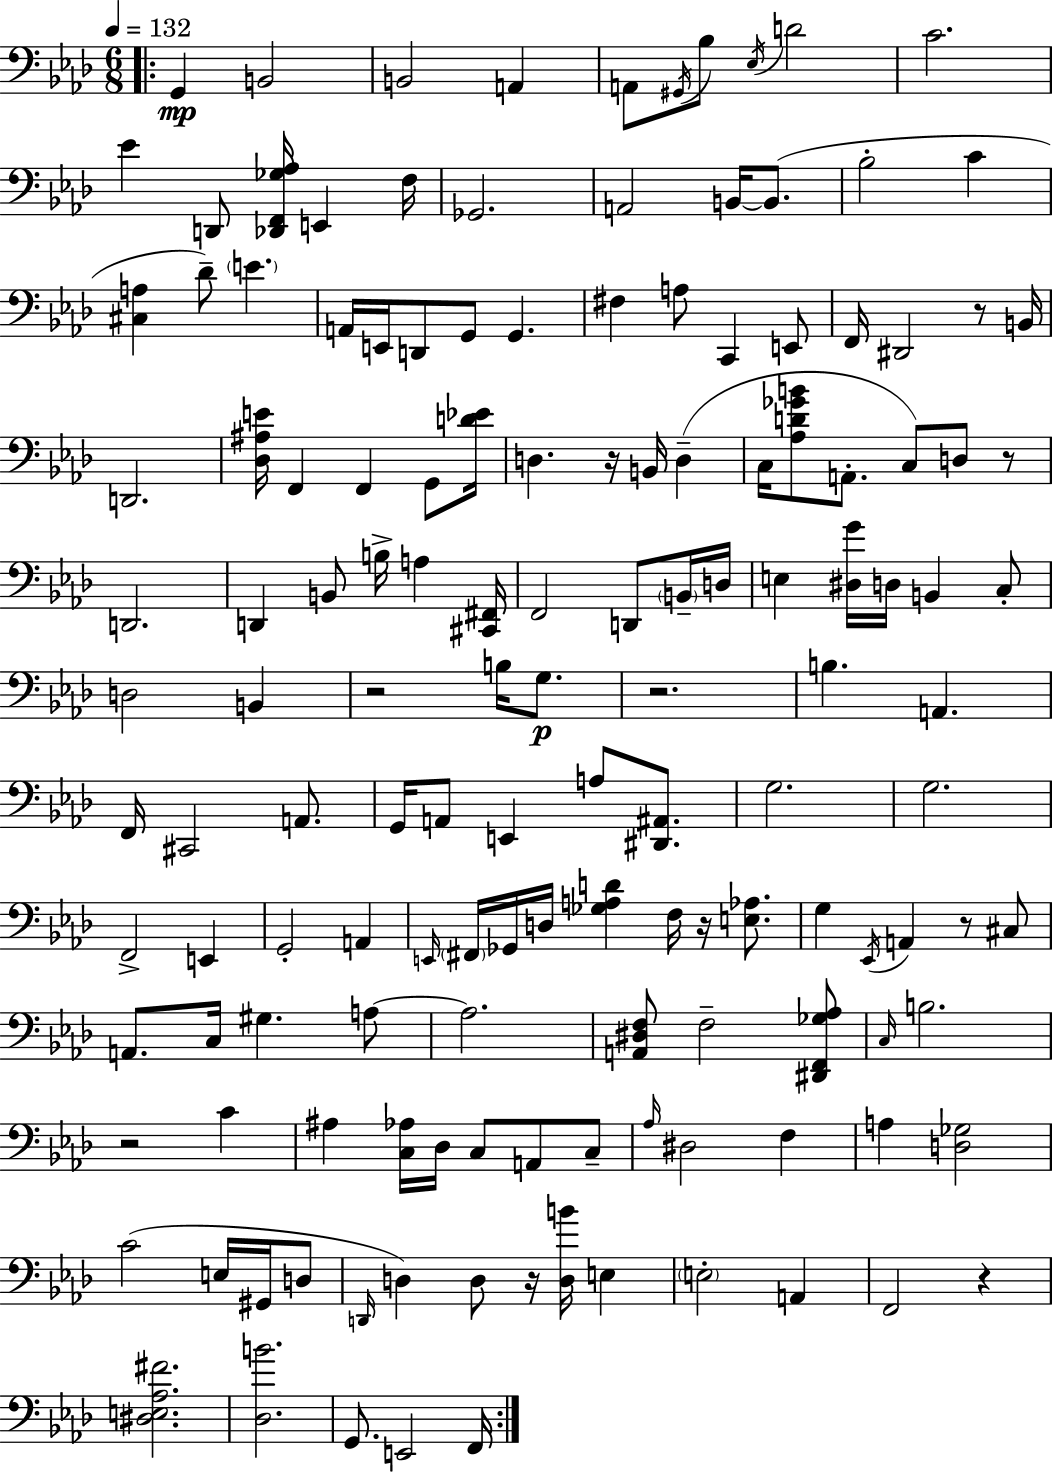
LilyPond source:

{
  \clef bass
  \numericTimeSignature
  \time 6/8
  \key aes \major
  \tempo 4 = 132
  \repeat volta 2 { \bar ".|:" g,4\mp b,2 | b,2 a,4 | a,8 \acciaccatura { gis,16 } bes8 \acciaccatura { ees16 } d'2 | c'2. | \break ees'4 d,8 <des, f, ges aes>16 e,4 f16 | ges,2. | a,2 b,16~ b,8.( | bes2-. c'4 | \break <cis a>4 des'8--) \parenthesize e'4. | a,16 e,16 d,8 g,8 g,4. | fis4 a8 c,4 e,8 | f,16 dis,2 r8 b,16 | \break d,2. | <des ais e'>16 f,4 f,4 g,8 <d' ees'>16 | d4. r16 b,16 d4--( | c16 <aes d' ges' b'>8 a,8.-. c8) d8 r8 | \break d,2. | d,4 b,8 b16-> a4 <cis, fis,>16 | f,2 d,8 \parenthesize b,16-- d16 | e4 <dis g'>16 d16 b,4 c8-. | \break d2 b,4 | r2 b16 g8.\p | r2. | b4. a,4. | \break f,16 cis,2 a,8. | g,16 a,8 e,4 a8 <dis, ais,>8. | g2. | g2. | \break f,2-> e,4 | g,2-. a,4 | \grace { e,16 } \parenthesize fis,16 ges,16 d16 <ges a d'>4 f16 r16 <e aes>8. | g4 \acciaccatura { ees,16 } a,4 r8 cis8 | \break a,8. c16 gis4. a8~ | a2. | <a, dis f>8 f2-- <dis, f, ges aes>8 | \grace { c16 } b2. | \break r2 c'4 | ais4 <c aes>16 des16 c8 a,8 c8-- | \grace { aes16 } dis2 f4 | a4 <d ges>2 | \break c'2( e16 gis,16 d8 | \grace { d,16 }) d4 d8 r16 <d b'>16 e4 | \parenthesize e2-. a,4 | f,2 r4 | \break <dis e aes fis'>2. | <des b'>2. | g,8. e,2 f,16 | }
}